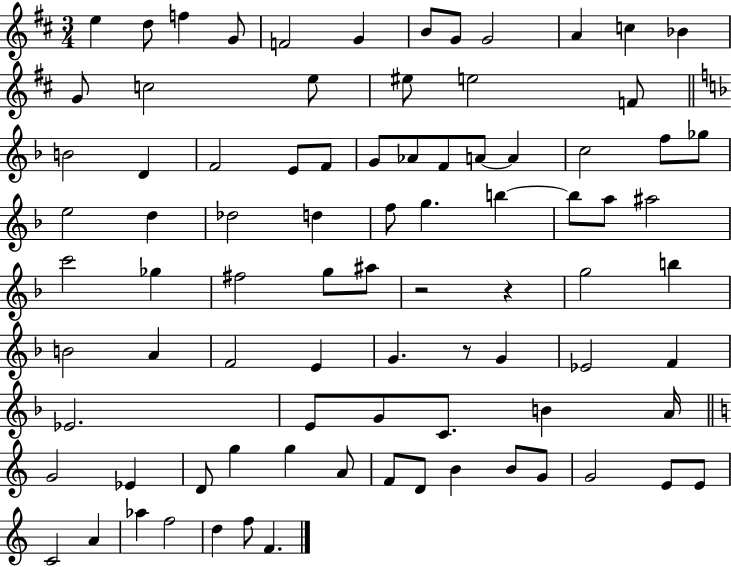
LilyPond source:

{
  \clef treble
  \numericTimeSignature
  \time 3/4
  \key d \major
  e''4 d''8 f''4 g'8 | f'2 g'4 | b'8 g'8 g'2 | a'4 c''4 bes'4 | \break g'8 c''2 e''8 | eis''8 e''2 f'8 | \bar "||" \break \key d \minor b'2 d'4 | f'2 e'8 f'8 | g'8 aes'8 f'8 a'8~ a'4 | c''2 f''8 ges''8 | \break e''2 d''4 | des''2 d''4 | f''8 g''4. b''4~ | b''8 a''8 ais''2 | \break c'''2 ges''4 | fis''2 g''8 ais''8 | r2 r4 | g''2 b''4 | \break b'2 a'4 | f'2 e'4 | g'4. r8 g'4 | ees'2 f'4 | \break ees'2. | e'8 g'8 c'8. b'4 a'16 | \bar "||" \break \key a \minor g'2 ees'4 | d'8 g''4 g''4 a'8 | f'8 d'8 b'4 b'8 g'8 | g'2 e'8 e'8 | \break c'2 a'4 | aes''4 f''2 | d''4 f''8 f'4. | \bar "|."
}